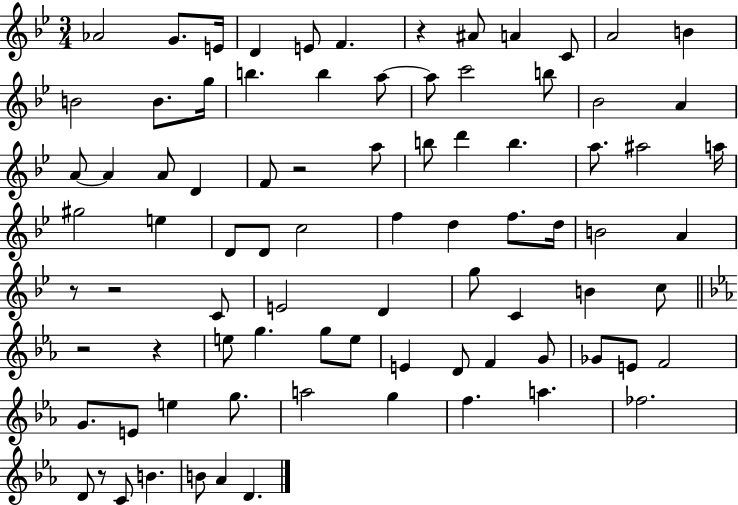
X:1
T:
M:3/4
L:1/8
K:Bb
_A4 G3/2 =E/2 | D2 =E F3 | z2 ^A =A2 C | A4 =B2 |
=B4 =B3/2 g/2 | =b3 =b2 a- | a c'4 =b | B4 A2 |
A- A2 A D2 | F z4 a | =b d'2 =b3 | a3/2 ^a4 =a/2 |
^g4 =e2 | D D c4 | f2 d2 f3/2 d/2 | =B4 A2 |
z z4 C | =E4 D2 | g C2 =B2 c ||
K:Eb
z4 z2 | =e g3 g =e | =E2 D F2 G | _G =E F4 |
G3/2 =E =e2 g3/2 | =a4 g2 | f3 =a3 | _f6 |
D z C =B3 | =B A2 D3 |]